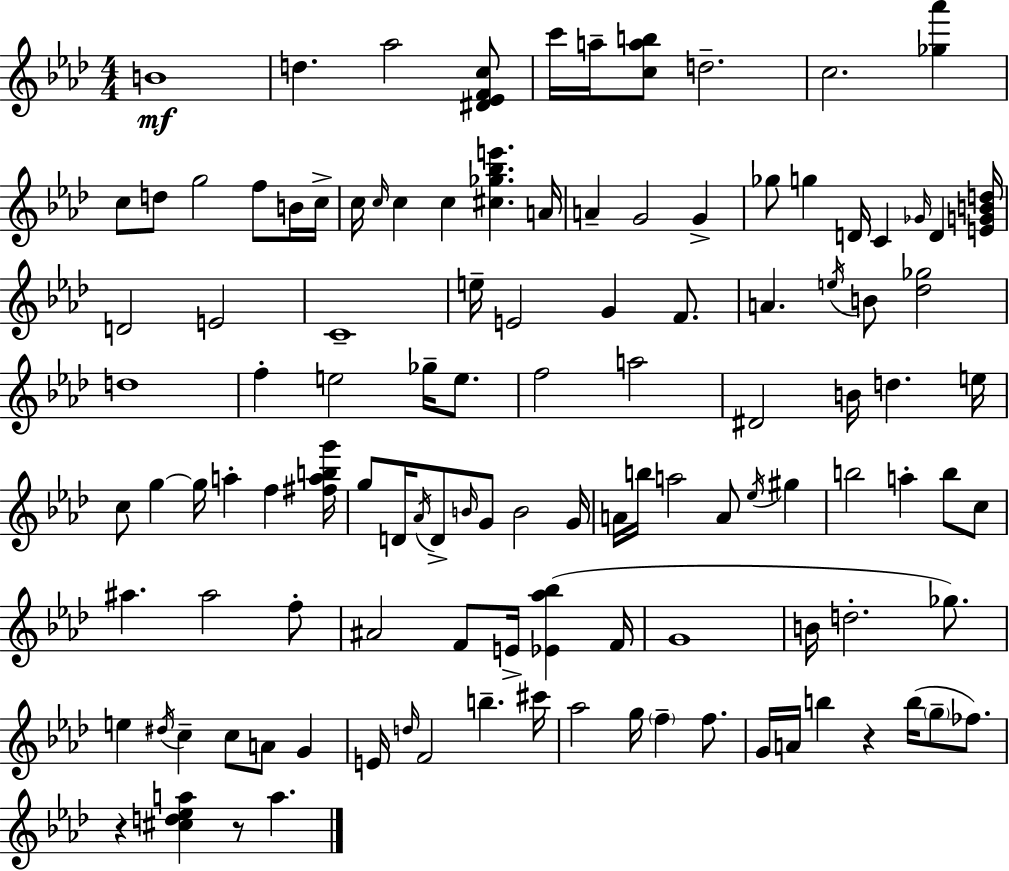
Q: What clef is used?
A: treble